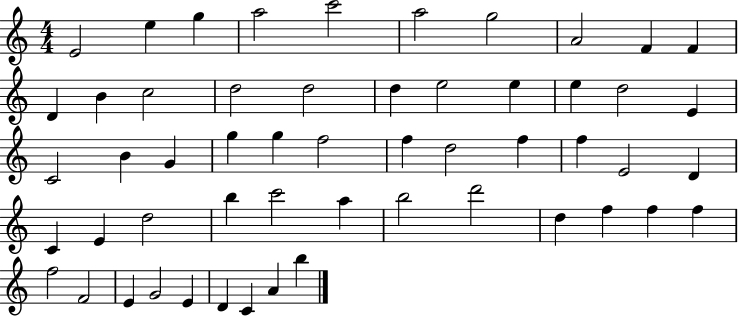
{
  \clef treble
  \numericTimeSignature
  \time 4/4
  \key c \major
  e'2 e''4 g''4 | a''2 c'''2 | a''2 g''2 | a'2 f'4 f'4 | \break d'4 b'4 c''2 | d''2 d''2 | d''4 e''2 e''4 | e''4 d''2 e'4 | \break c'2 b'4 g'4 | g''4 g''4 f''2 | f''4 d''2 f''4 | f''4 e'2 d'4 | \break c'4 e'4 d''2 | b''4 c'''2 a''4 | b''2 d'''2 | d''4 f''4 f''4 f''4 | \break f''2 f'2 | e'4 g'2 e'4 | d'4 c'4 a'4 b''4 | \bar "|."
}